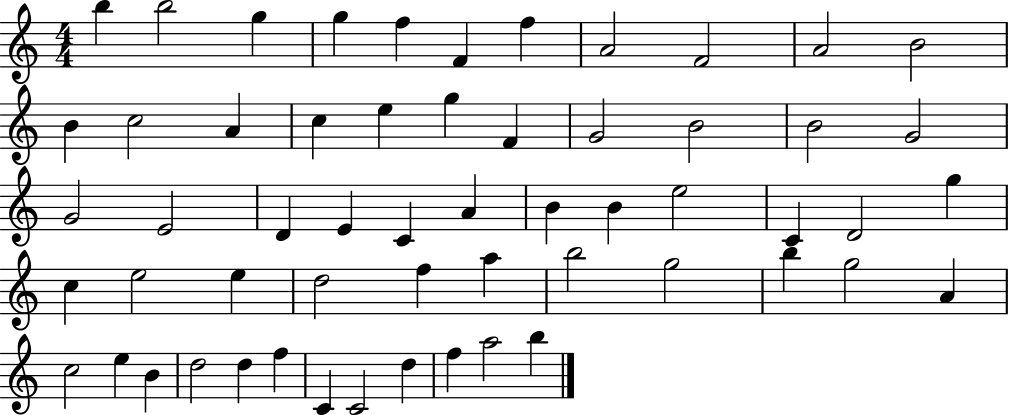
B5/q B5/h G5/q G5/q F5/q F4/q F5/q A4/h F4/h A4/h B4/h B4/q C5/h A4/q C5/q E5/q G5/q F4/q G4/h B4/h B4/h G4/h G4/h E4/h D4/q E4/q C4/q A4/q B4/q B4/q E5/h C4/q D4/h G5/q C5/q E5/h E5/q D5/h F5/q A5/q B5/h G5/h B5/q G5/h A4/q C5/h E5/q B4/q D5/h D5/q F5/q C4/q C4/h D5/q F5/q A5/h B5/q